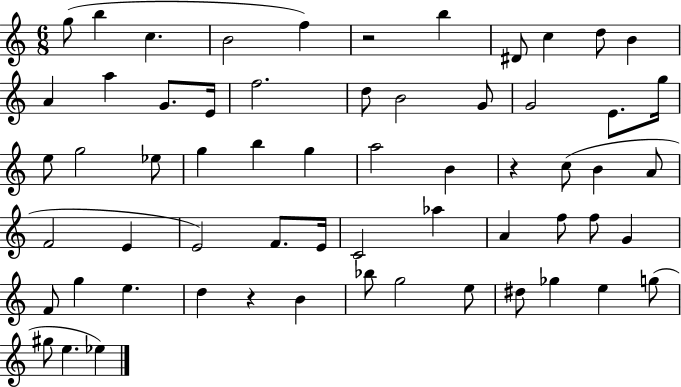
X:1
T:
M:6/8
L:1/8
K:C
(g b2 c3 | B4 f2) | z4 b2 | ^D c2 =d B2 |
A2 a2 G3/2 E/2 | f6 | d B4 G | G4 E3/2 g/2 |
e g4 _e | g2 b2 g2 | a4 B2 | z2 (c B2 A |
F4 E2 | E4) F3/2 E/2 | C4 _a2 | A2 f f G2 |
F g2 e3 | d2 z2 B2 | _b g4 e | ^d _g2 e2 (=g |
^g e3 _e2) |]